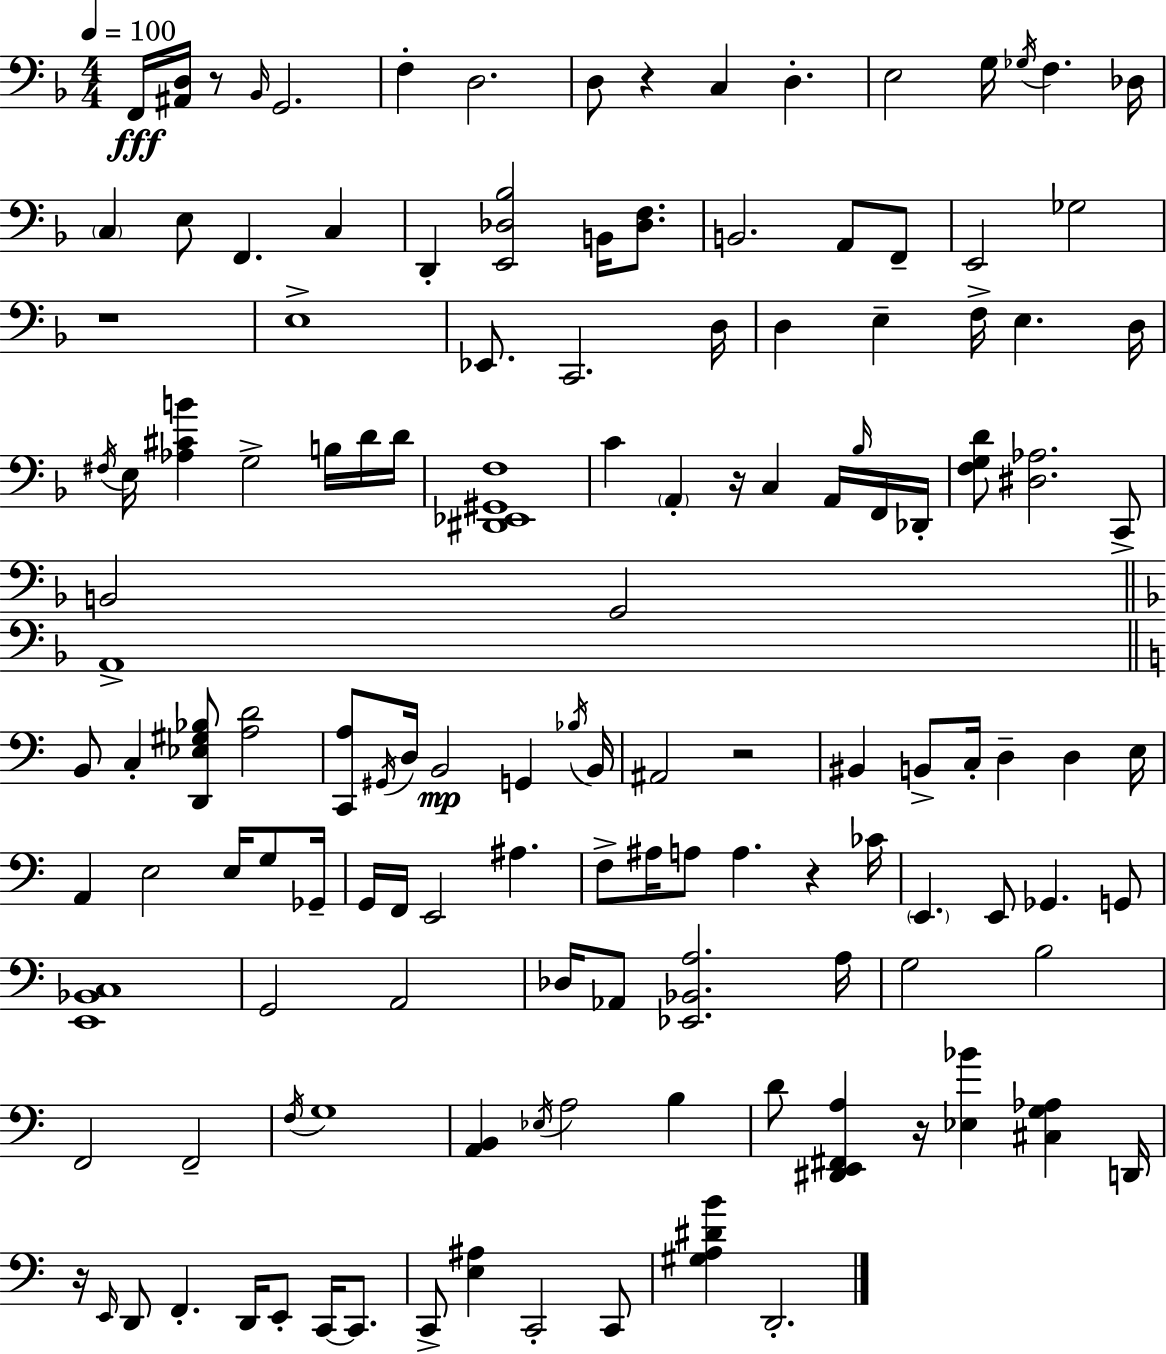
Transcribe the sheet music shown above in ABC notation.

X:1
T:
M:4/4
L:1/8
Q:1/4=100
K:Dm clef=bass
!fff!F,,/2 [^A,,D,]/2 z {B,,/2} G,,6 | .F,2 D,6 | D, z2 C,2 .D,3 | E,4 G,/2 {/_G,/2} F,3 _D,/2 |
C,2 E, F,,3 C,2 | .D,,2 [E,,_D,B,]4 =B,,/2 [_D,F,]3/2 | =B,,6 A,, !tenuto!F,, | E,,4 _G,4 |
z8 | !accent!E,8 | _E,,3/2 C,,6 D,/2 | D,2 !tenuto!E,2 !accent!F,/2 E,3 D,/2 |
{/^F,/2} E,/2 [_A,^C=B]2 !accent!G,4 =B,/2 D/2 D/2 | [^D,,_E,,^G,,F,]8 | C2 .A,,2 z/2 C,2 A,,/2 {B,/2} F,,/2 ._D,,/2 | [F,G,D] [^D,_A,]6 !accent!C,, |
=B,,4 G,,4 ||
K:F clef=bass
!accent!A,,8 ||
K:C clef=bass
B,, .C,2 [D,,_E,^G,_B,] [A,D]4 | [C,,A,] {/^G,,/2} D,/2 !mp!B,,4 =G,,2 {/_B,/2} =B,,/2 | ^A,,4 z4 | ^B,,2 !accent!=B,, .C,/2 !tenuto!D,2 D,2 E,/2 |
A,,2 E,4 E,/2 G, !tenuto!_G,,/2 | G,,/2 F,,/2 E,,4 ^A,3 | !accent!F, ^A,/2 =A, =A,3 z2 _C/2 | E,,3 E,, _G,,3 =G,, |
[E,,_B,,C,]8 | G,,4 A,,4 | _D,/2 _A,, [_E,,_B,,=A,]6 =A,/2 | G,4 B,4 |
F,,4 !tenuto!F,,4 | {/F,/2} G,8 | [A,,B,,]2 {/_E,/2} A,4 B,2 | D [^D,,E,,^F,,A,]2 z/2 [_E,_B]2 [^C,G,_A,]2 =D,,/2 |
z/2 {E,,/2} D,, .F,,3 D,,/2 .E,, C,,/2- C,,3/2 | !accent!C,, [E,^A,]2 .C,,4 C,, | [^G,A,^DB]2 .=D,,6 |]